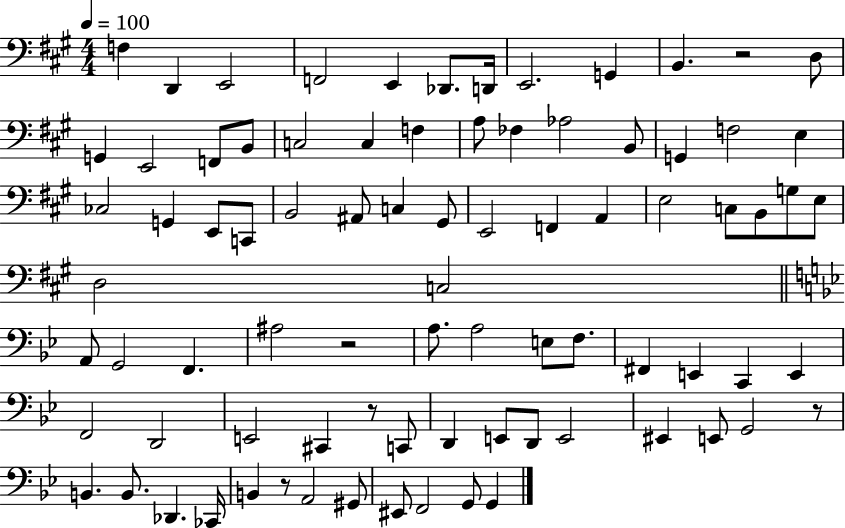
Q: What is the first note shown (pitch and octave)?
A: F3